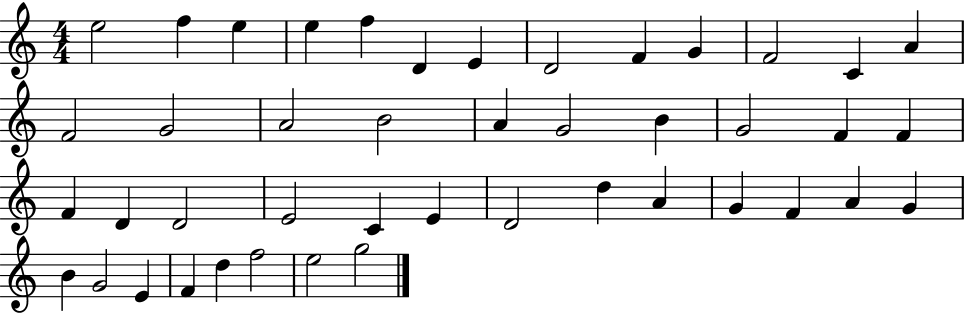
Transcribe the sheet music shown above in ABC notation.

X:1
T:
M:4/4
L:1/8
K:C
e4 f2 e2 | e2 f2 D2 E2 | D4 F2 G2 | F4 C2 A2 |
F4 G4 | A4 B4 | A2 G4 B2 | G4 F2 F2 |
F2 D2 D4 | E4 C2 E2 | D4 d2 A2 | G2 F2 A2 G2 |
B2 G4 E2 | F2 d2 f4 | e4 g4 |]